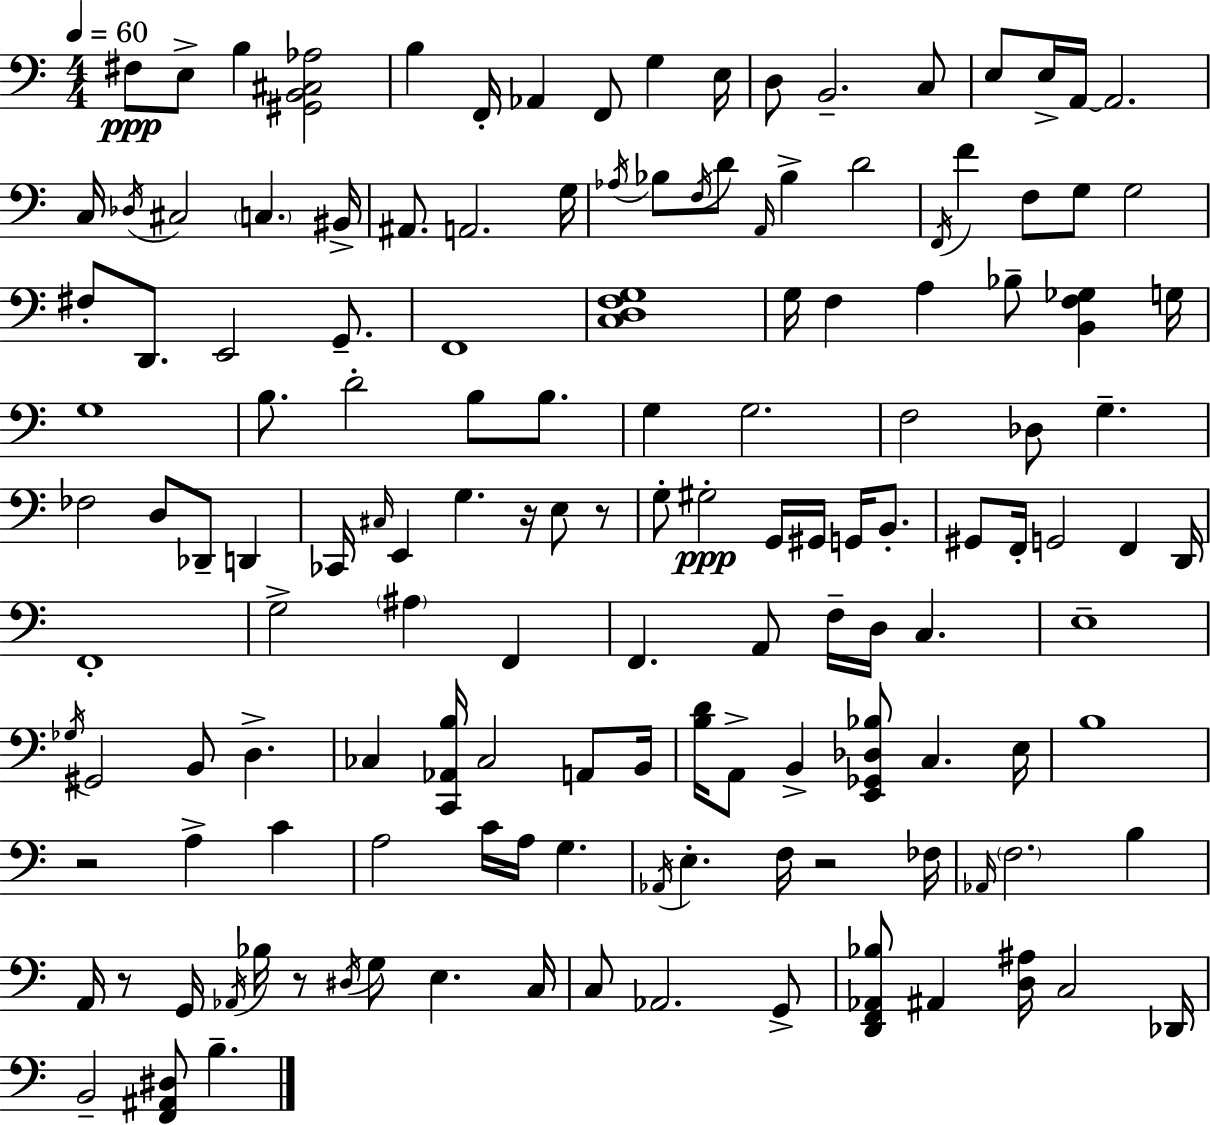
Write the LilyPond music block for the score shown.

{
  \clef bass
  \numericTimeSignature
  \time 4/4
  \key a \minor
  \tempo 4 = 60
  fis8\ppp e8-> b4 <gis, b, cis aes>2 | b4 f,16-. aes,4 f,8 g4 e16 | d8 b,2.-- c8 | e8 e16-> a,16~ a,2. | \break c16 \acciaccatura { des16 } cis2 \parenthesize c4. bis,16-> | ais,8. a,2. g16 | \acciaccatura { aes16 } bes8 \acciaccatura { f16 } d'8 \grace { a,16 } bes4-> d'2 | \acciaccatura { f,16 } f'4 f8 g8 g2 | \break fis8-. d,8. e,2 g,8.-- | f,1 | <c d f g>1 | g16 f4 a4 bes8-- <b, f ges>4 g16 | \break g1 | b8. d'2-. b8 b8. | g4 g2. | f2 des8 g4.-- | \break fes2 d8 des,8-- d,4 | ces,16 \grace { cis16 } e,4 g4. r16 e8 r8 | g8-. gis2-.\ppp g,16 gis,16 g,16 b,8.-. | gis,8 f,16-. g,2 f,4 d,16 | \break f,1-. | g2-> \parenthesize ais4 f,4 | f,4. a,8 f16-- d16 c4. | e1-- | \break \acciaccatura { ges16 } gis,2 b,8 d4.-> | ces4 <c, aes, b>16 ces2 a,8 b,16 | <b d'>16 a,8-> b,4-> <e, ges, des bes>8 c4. e16 | b1 | \break r2 a4-> c'4 | a2 c'16 a16 g4. | \acciaccatura { aes,16 } e4.-. f16 r2 fes16 | \grace { aes,16 } \parenthesize f2. b4 | \break a,16 r8 g,16 \acciaccatura { aes,16 } bes16 r8 \acciaccatura { dis16 } g8 e4. c16 | c8 aes,2. g,8-> | <d, f, aes, bes>8 ais,4 <d ais>16 c2 des,16 | b,2-- <f, ais, dis>8 b4.-- | \break \bar "|."
}